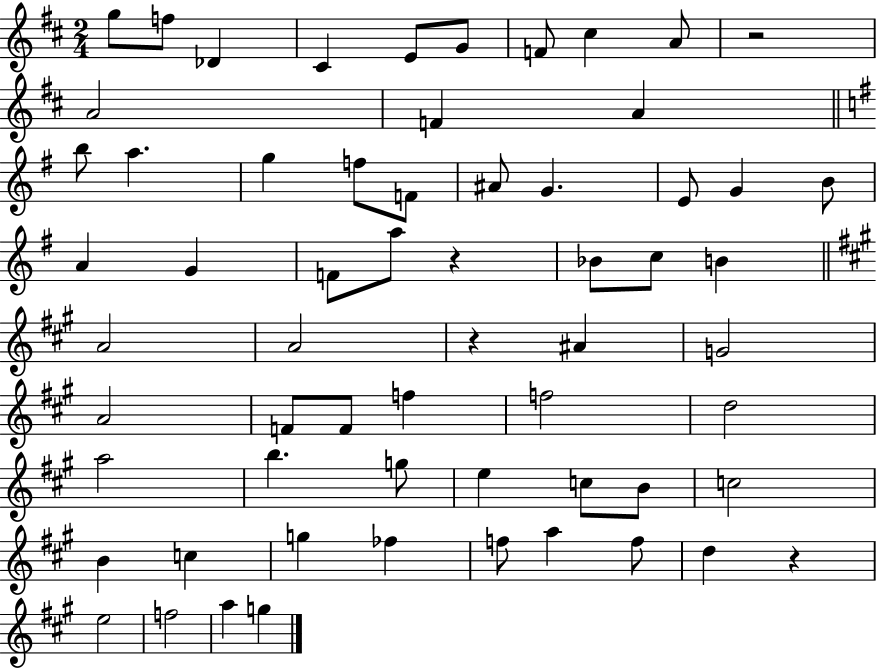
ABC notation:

X:1
T:
M:2/4
L:1/8
K:D
g =f _D2 | C2 E G | =F c2 A | z4 |
A4 | =F2 A2 ||
K:G
b a3 | g2 =f =F | ^A G3 | E G2 B |
A2 G2 | =F a z2 | _B c =B2 ||
K:A
A4 | A4 | z2 ^A2 | =G4 |
A4 | =F =F =f2 | =f4 | d4 |
a4 | b3 =g | e2 =c B | =c4 |
B2 =c2 | =g2 _f2 | =f a2 =f | d2 z2 |
e4 | =f4 | a2 =g2 |]